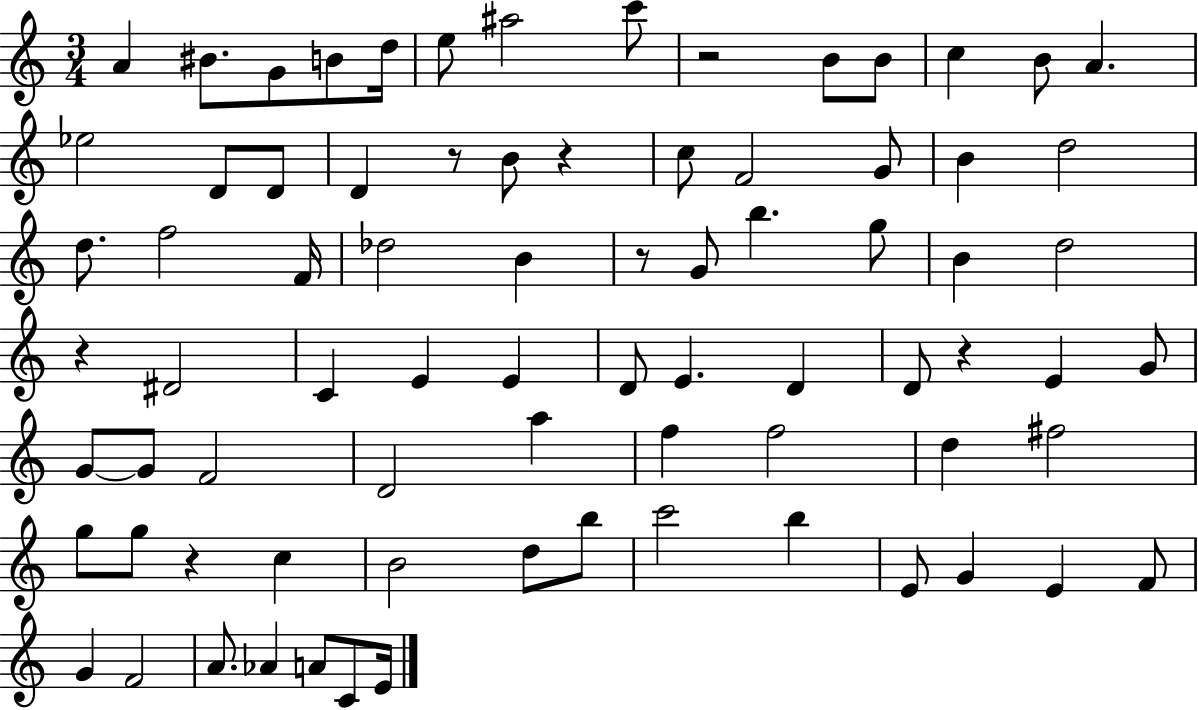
A4/q B#4/e. G4/e B4/e D5/s E5/e A#5/h C6/e R/h B4/e B4/e C5/q B4/e A4/q. Eb5/h D4/e D4/e D4/q R/e B4/e R/q C5/e F4/h G4/e B4/q D5/h D5/e. F5/h F4/s Db5/h B4/q R/e G4/e B5/q. G5/e B4/q D5/h R/q D#4/h C4/q E4/q E4/q D4/e E4/q. D4/q D4/e R/q E4/q G4/e G4/e G4/e F4/h D4/h A5/q F5/q F5/h D5/q F#5/h G5/e G5/e R/q C5/q B4/h D5/e B5/e C6/h B5/q E4/e G4/q E4/q F4/e G4/q F4/h A4/e. Ab4/q A4/e C4/e E4/s